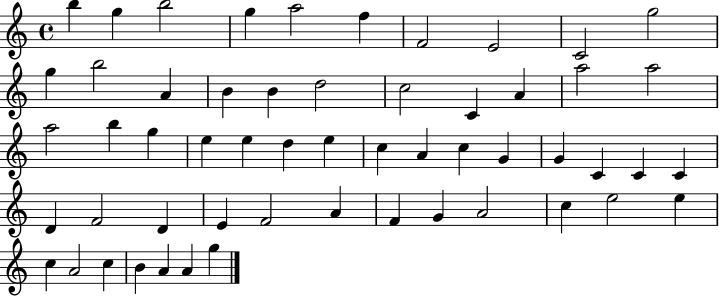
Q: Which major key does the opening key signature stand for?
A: C major